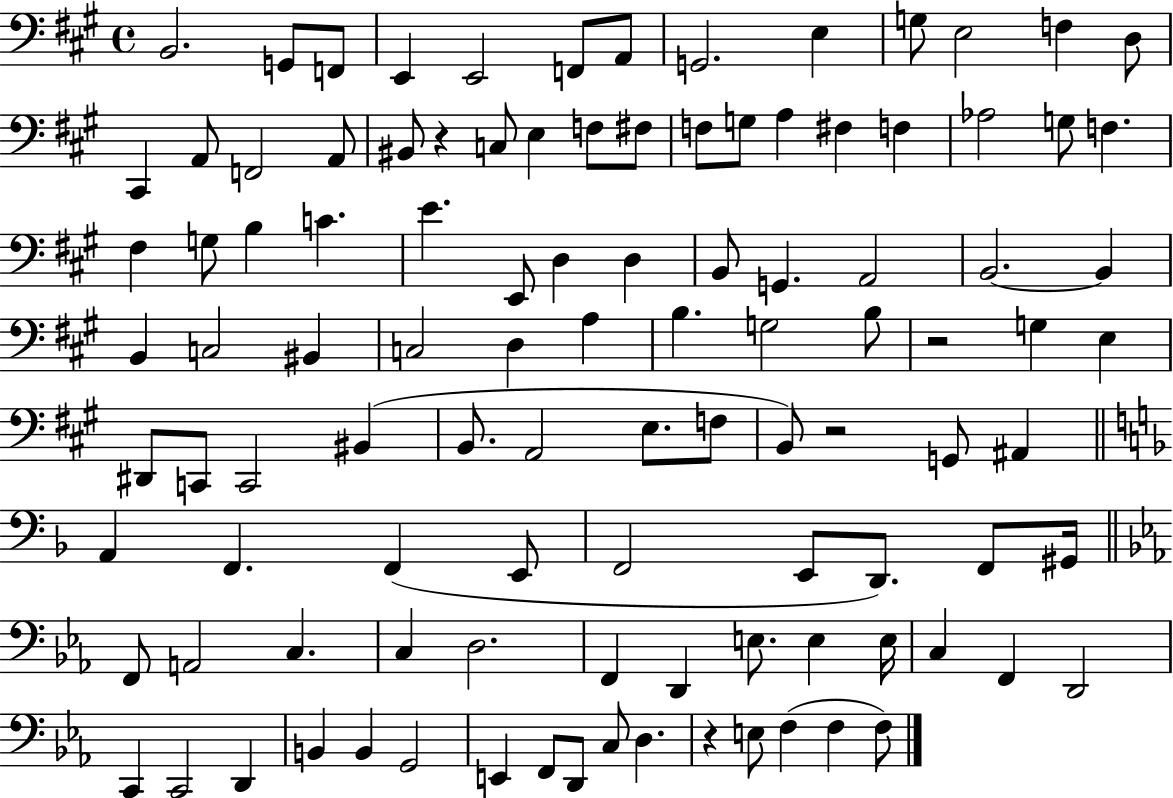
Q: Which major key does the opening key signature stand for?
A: A major